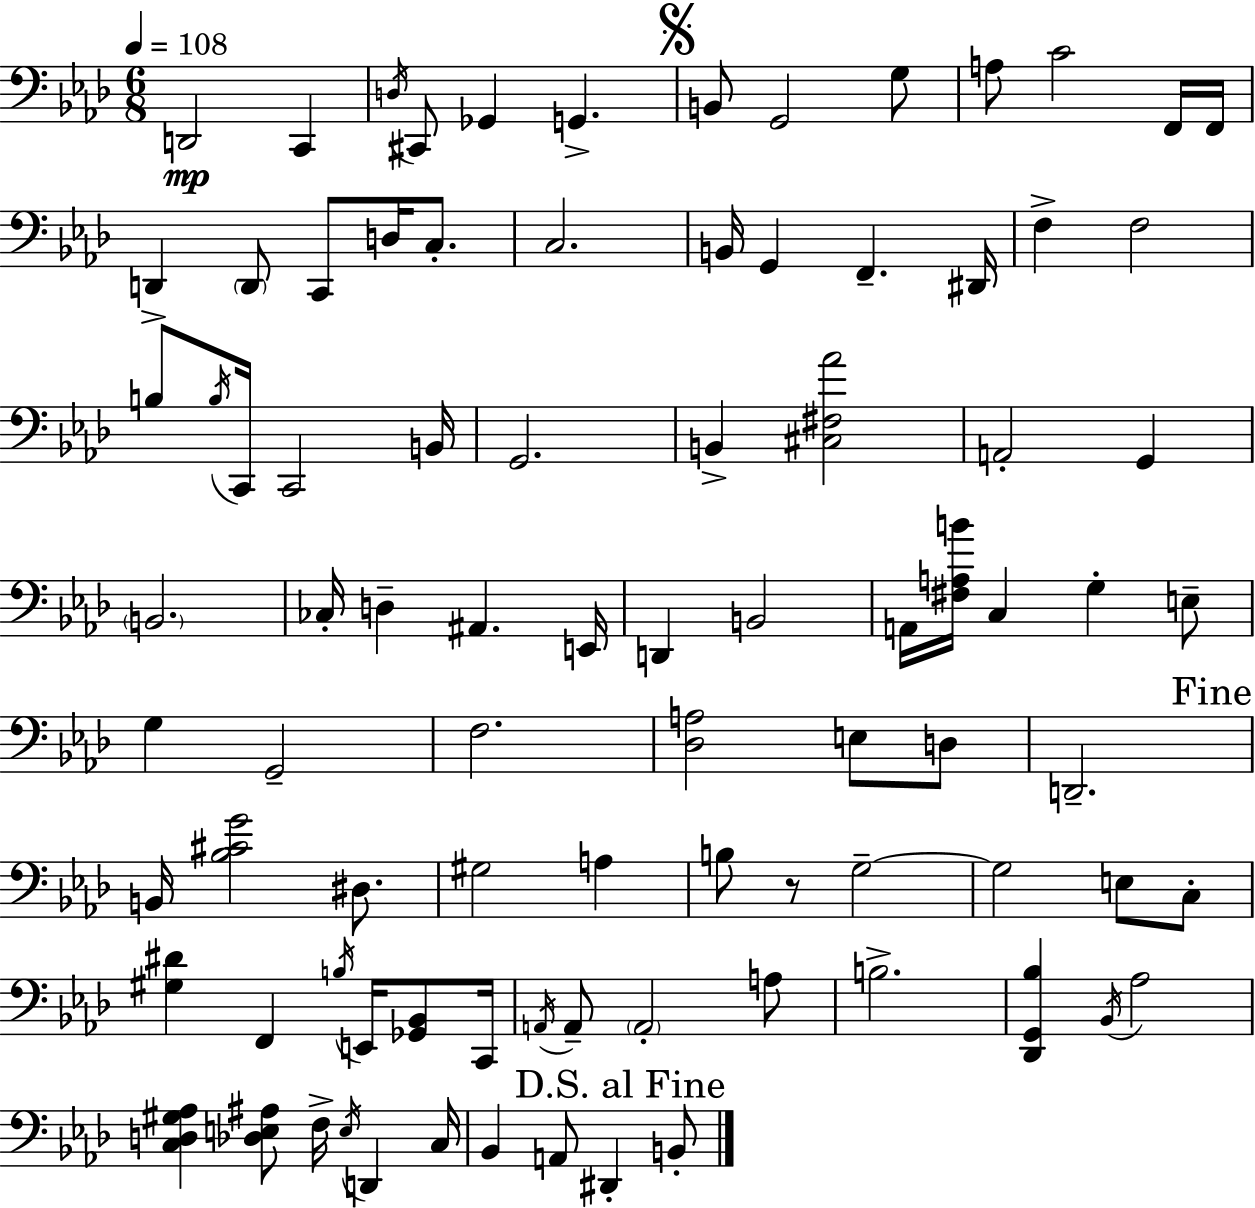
X:1
T:
M:6/8
L:1/8
Q:1/4=108
K:Ab clef=bass
!mp!=D,,4 C,,2 | {/=D,/2} ^C,, _G,,2 !accent!=G,,3 !segno!| =B,, G,,4 G, | =A, C4 F,,/2 F,,/2 |
!accent!=D,,2 =D,, C,, =D,/2 .C,3/2 | C,6 | =B,,/2 G,,2 !tenuto!F,,3 ^D,,/2 | !accent!F,2 F,4 |
=B, {/=B,/2} C,,/2 C,,4 =B,,/2 | G,,6 | !accent!=B,,2 [^C,^F,A]4 | .=A,,4 G,,2 |
=B,,6 | ._C,/2 !tenuto!=D,2 ^A,,3 =E,,/2 | =D,,2 =B,,4 | =A,,/2 [^F,=A,=B]/2 C,2 .G,2 !tenuto!=E, |
G,2 !tenuto!G,,4 | F,6 | [D,=A,]4 =E, =D, | !tenuto!=D,,6 "^Fine"|
=B,,/2 [_B,^CG]4 ^D,3/2 | ^G,4 =A,2 | =B, z !tenuto!G,4- | G,4 =E, .C, |
[^G,^D]2 F,,2 {/=B,/2} =E,,/2 [_G,,_B,,] C,,/2 | {/=A,,/2} !tenuto!=A,, .=A,,4 =A, | !accent!=B,6 | [D,,G,,B,]2 {/B,,/2} A,4 |
[C,=D,^G,A,]2 [_D,=E,^A,] !accent!F,/2 {/=E,/2} =D,,2 C,/2 | B,,2 =A,, .^D,,2 .=B,, "^D.S. al Fine"|]